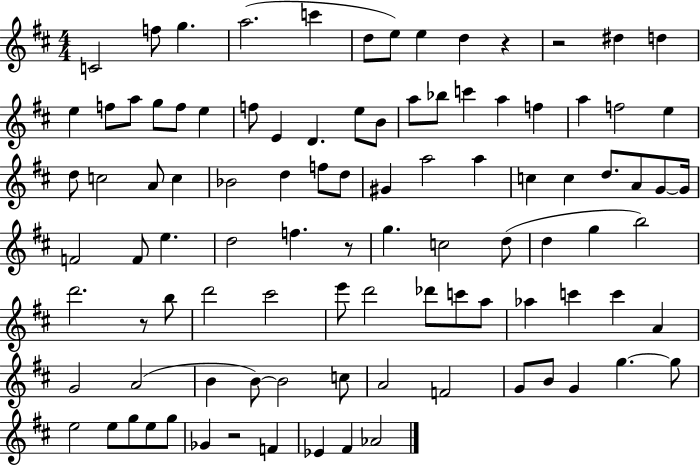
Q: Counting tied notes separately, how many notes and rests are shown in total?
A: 99